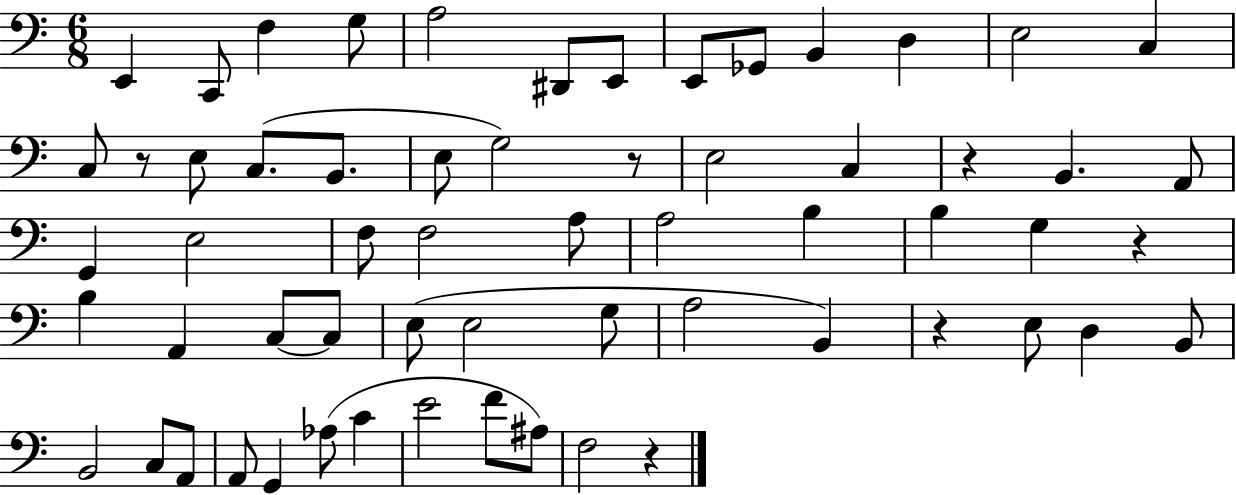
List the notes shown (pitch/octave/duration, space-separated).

E2/q C2/e F3/q G3/e A3/h D#2/e E2/e E2/e Gb2/e B2/q D3/q E3/h C3/q C3/e R/e E3/e C3/e. B2/e. E3/e G3/h R/e E3/h C3/q R/q B2/q. A2/e G2/q E3/h F3/e F3/h A3/e A3/h B3/q B3/q G3/q R/q B3/q A2/q C3/e C3/e E3/e E3/h G3/e A3/h B2/q R/q E3/e D3/q B2/e B2/h C3/e A2/e A2/e G2/q Ab3/e C4/q E4/h F4/e A#3/e F3/h R/q